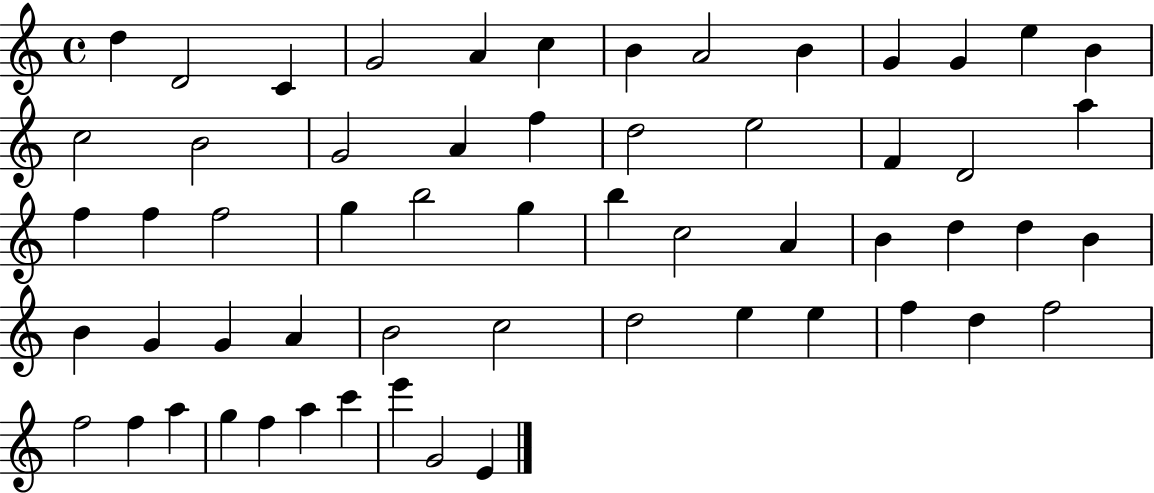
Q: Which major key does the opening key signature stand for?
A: C major